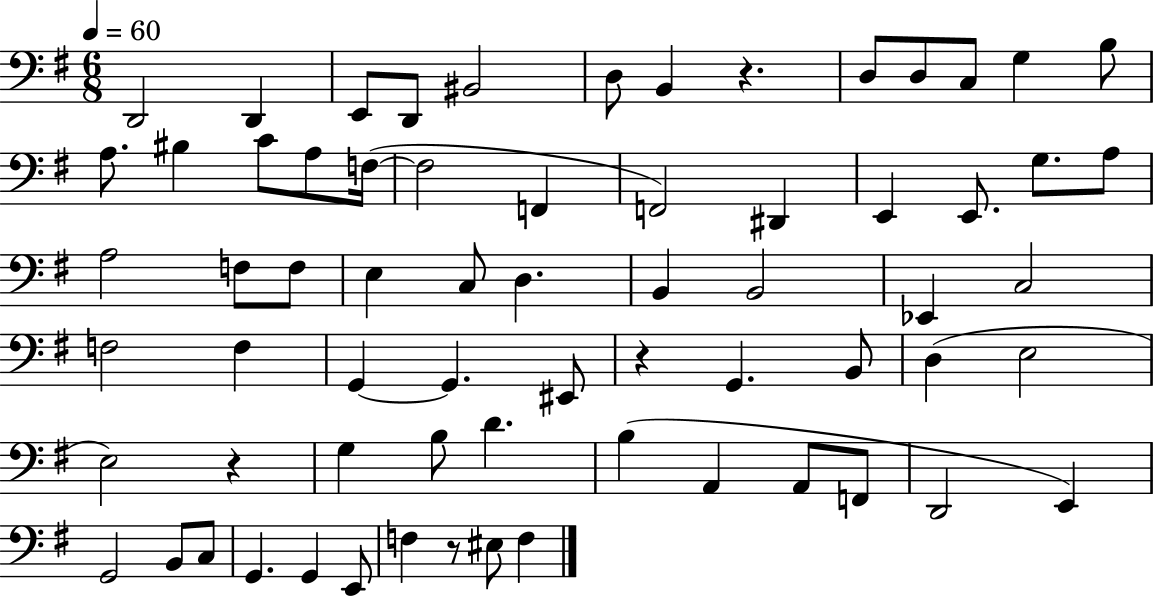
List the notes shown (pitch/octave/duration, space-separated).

D2/h D2/q E2/e D2/e B#2/h D3/e B2/q R/q. D3/e D3/e C3/e G3/q B3/e A3/e. B#3/q C4/e A3/e F3/s F3/h F2/q F2/h D#2/q E2/q E2/e. G3/e. A3/e A3/h F3/e F3/e E3/q C3/e D3/q. B2/q B2/h Eb2/q C3/h F3/h F3/q G2/q G2/q. E#2/e R/q G2/q. B2/e D3/q E3/h E3/h R/q G3/q B3/e D4/q. B3/q A2/q A2/e F2/e D2/h E2/q G2/h B2/e C3/e G2/q. G2/q E2/e F3/q R/e E#3/e F3/q